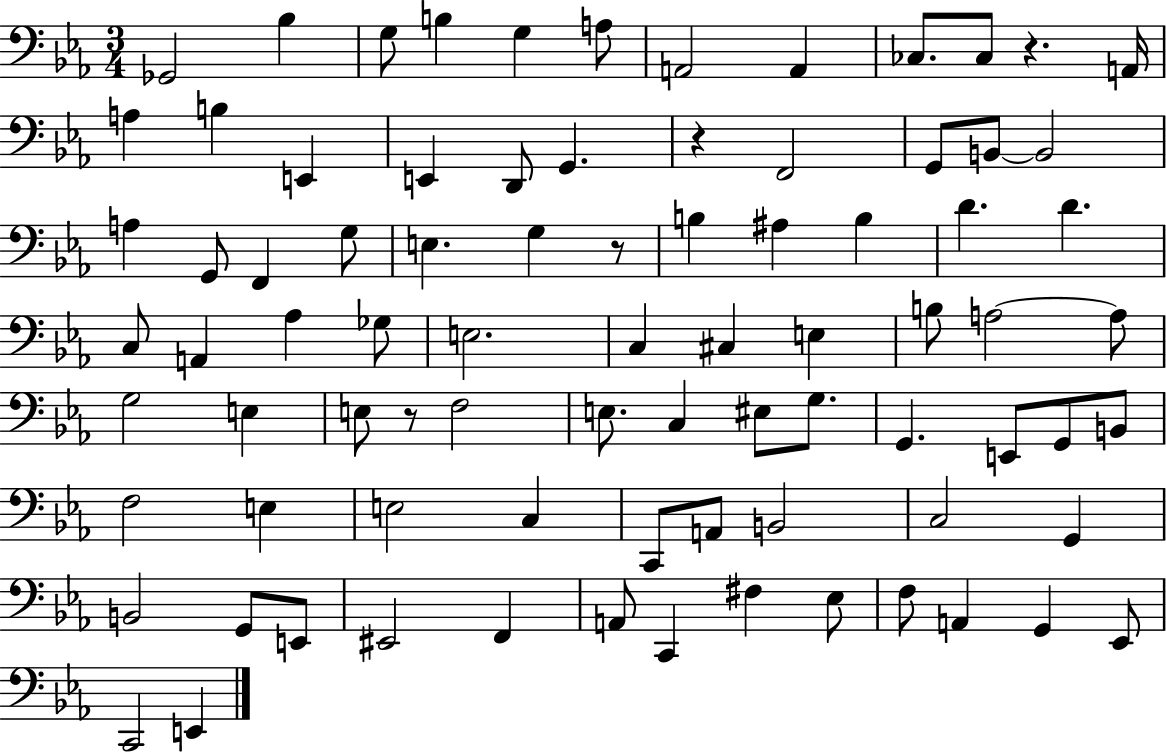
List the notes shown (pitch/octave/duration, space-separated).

Gb2/h Bb3/q G3/e B3/q G3/q A3/e A2/h A2/q Cb3/e. Cb3/e R/q. A2/s A3/q B3/q E2/q E2/q D2/e G2/q. R/q F2/h G2/e B2/e B2/h A3/q G2/e F2/q G3/e E3/q. G3/q R/e B3/q A#3/q B3/q D4/q. D4/q. C3/e A2/q Ab3/q Gb3/e E3/h. C3/q C#3/q E3/q B3/e A3/h A3/e G3/h E3/q E3/e R/e F3/h E3/e. C3/q E#3/e G3/e. G2/q. E2/e G2/e B2/e F3/h E3/q E3/h C3/q C2/e A2/e B2/h C3/h G2/q B2/h G2/e E2/e E#2/h F2/q A2/e C2/q F#3/q Eb3/e F3/e A2/q G2/q Eb2/e C2/h E2/q